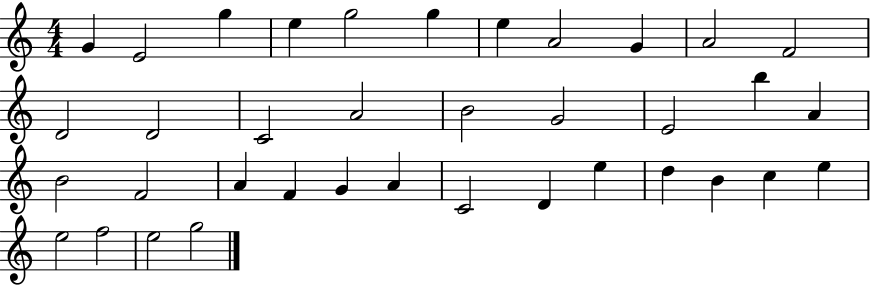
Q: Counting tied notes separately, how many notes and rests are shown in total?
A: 37